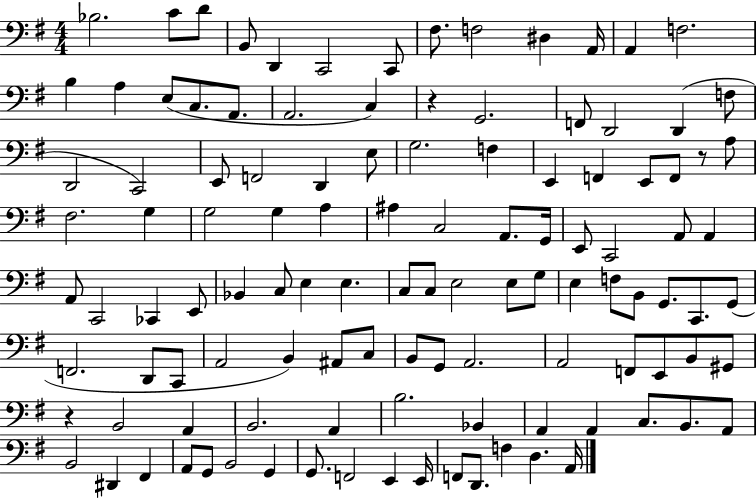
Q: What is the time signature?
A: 4/4